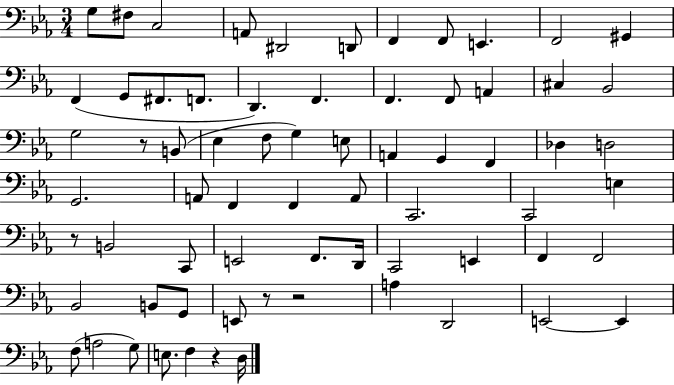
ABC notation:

X:1
T:
M:3/4
L:1/8
K:Eb clef=bass
G, ^F, C,4 | =A,, ^D,,4 =D,, | F,,2 F,, =E,,3 | F,,4 ^G,,2 |
(F,,2 G,, ^F,,3/2 =F,,3/2 | D,,3) F,,3 | F,,3 F,, =A,,2 | ^C,2 B,,4 |
G,4 z (=B,, | E,2 F, G,2) =E, | =A,,2 G,,2 F,,2 | _D,2 =D,4 |
G,,6 | =A,, F,,2 F,,2 =A,, | C,,6 | C,,4 =E,2 |
z =B,,4 C,, | =E,,4 F,,3/2 D,,/2 | C,,4 =E,,2 | F,,2 F,,4 |
B,,4 =B,, G,, | =E,, z z4 | =A,2 D,,4 | =E,,4- =E,,2 |
(F, =A,4 G,) | =E,3/2 F,2 z2 D,/2 |]